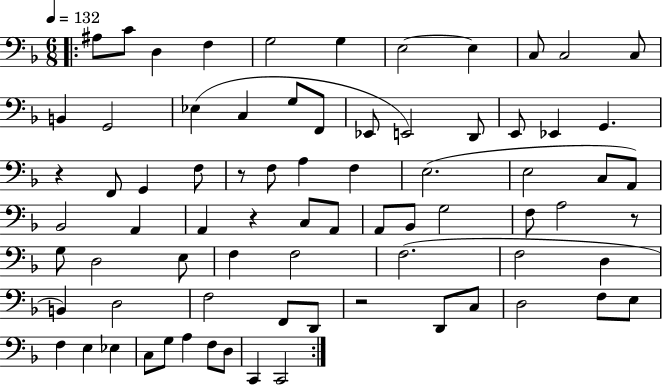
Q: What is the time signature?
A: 6/8